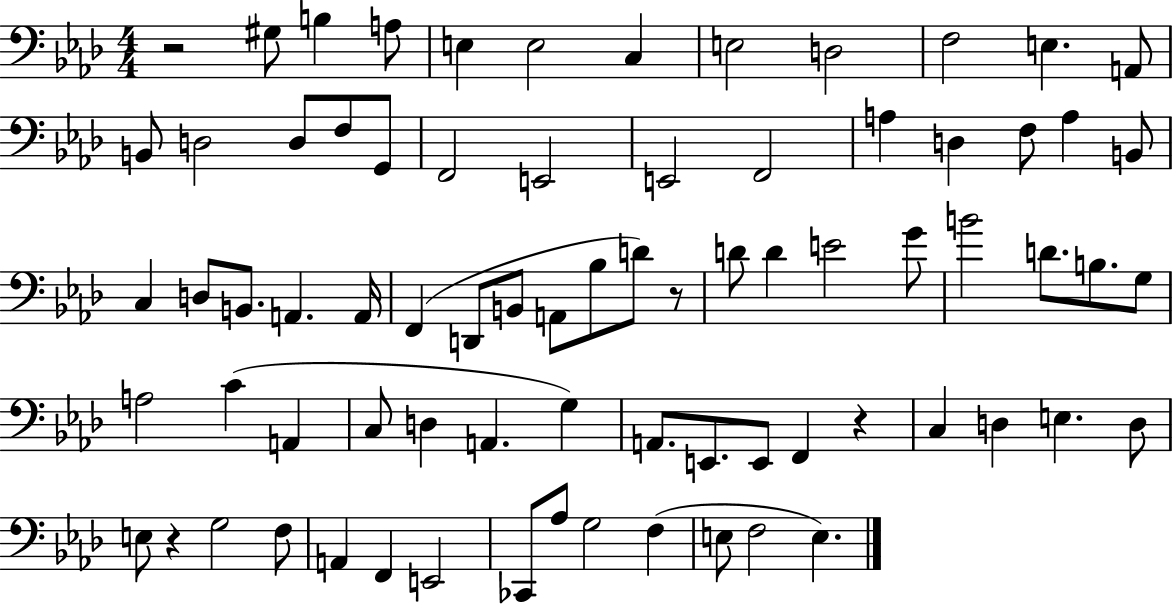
X:1
T:
M:4/4
L:1/8
K:Ab clef=bass
z4 ^G, =B,2 =A, | =E,2 =E,4 C,2 | =E,4 =D,4 | F,4 =E,3 =A,, |
=B,, =D,4 =D, F, G,, | F,,4 =E,,4 | =E,,4 F,,4 | =A,2 =D,2 F, =A,2 =B,, |
C,2 =D, =B,,3/2 =A,,3 =A,,/2 | (F,,2 =D,, =B,, =A,, _B, =D) z | =D =D2 =E4 G | =B4 =D3/2 =B,3/2 G, |
=A,4 (C2 =A,,2 | C, =D,2 =A,,3 G,2) | =A,,3/2 =E,,3/2 =E,, F,,2 z2 | C,2 =D,2 =E,3 =D, |
=E, z2 G,4 F, | =A,,2 F,,2 =E,,4 | _C,, A, G,4 (F,2 | =E, F,4 =E,3) |]